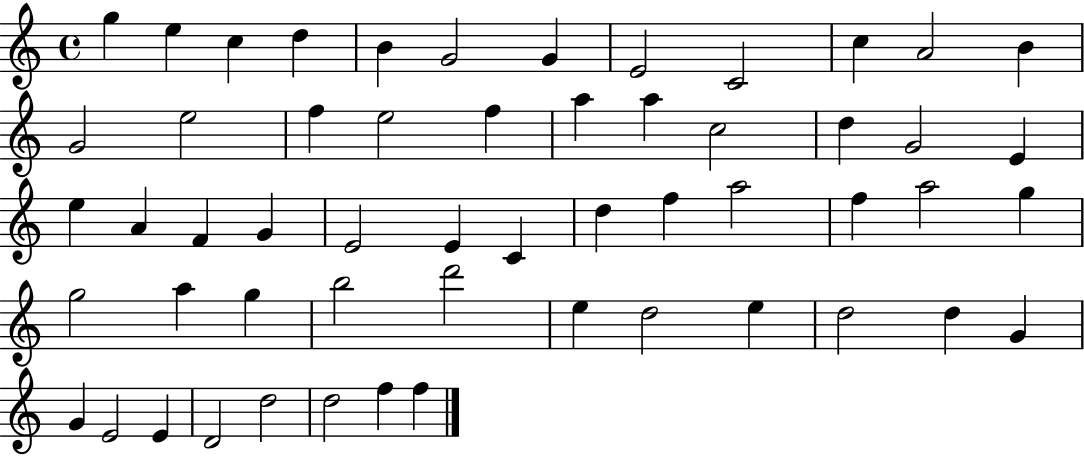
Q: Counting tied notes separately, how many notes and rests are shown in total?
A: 55